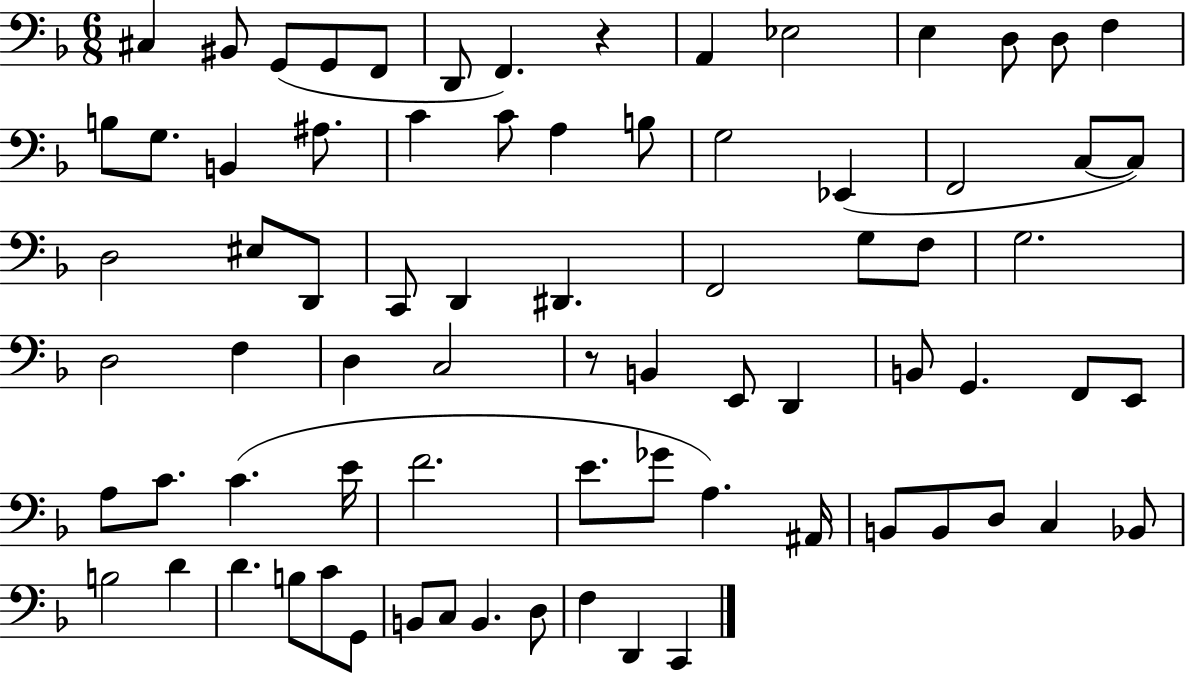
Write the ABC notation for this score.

X:1
T:
M:6/8
L:1/8
K:F clef=bass
^C,2 ^B,, (G,, G,, F,, | D,, F,,3) z2 | A,,2 _E,4 | E,2 D, D, F,2 |
=B, G,3/2 =B,,2 ^A,3/2 | C2 C A,2 =B, | G,4 (_E,,2 | F,,4 C,- C,) |
D,4 ^E, D,, | C,, D,,2 ^D,,3 | F,,4 G, F, | G,6 |
D,4 F,2 | D,2 C,4 | z =B,,2 E,, D,,2 | =B,, G,,3 F,, E,, |
A, C3/2 (C3 E/2 | F6 | E3/2 _G A,3) ^A,,/2 | =B,, =B,, D, C,2 _B,, |
=B,4 D2 | D3 =B, C G,, | =B,, C, =B,,3 D, | F,2 D,,2 C,,2 |]